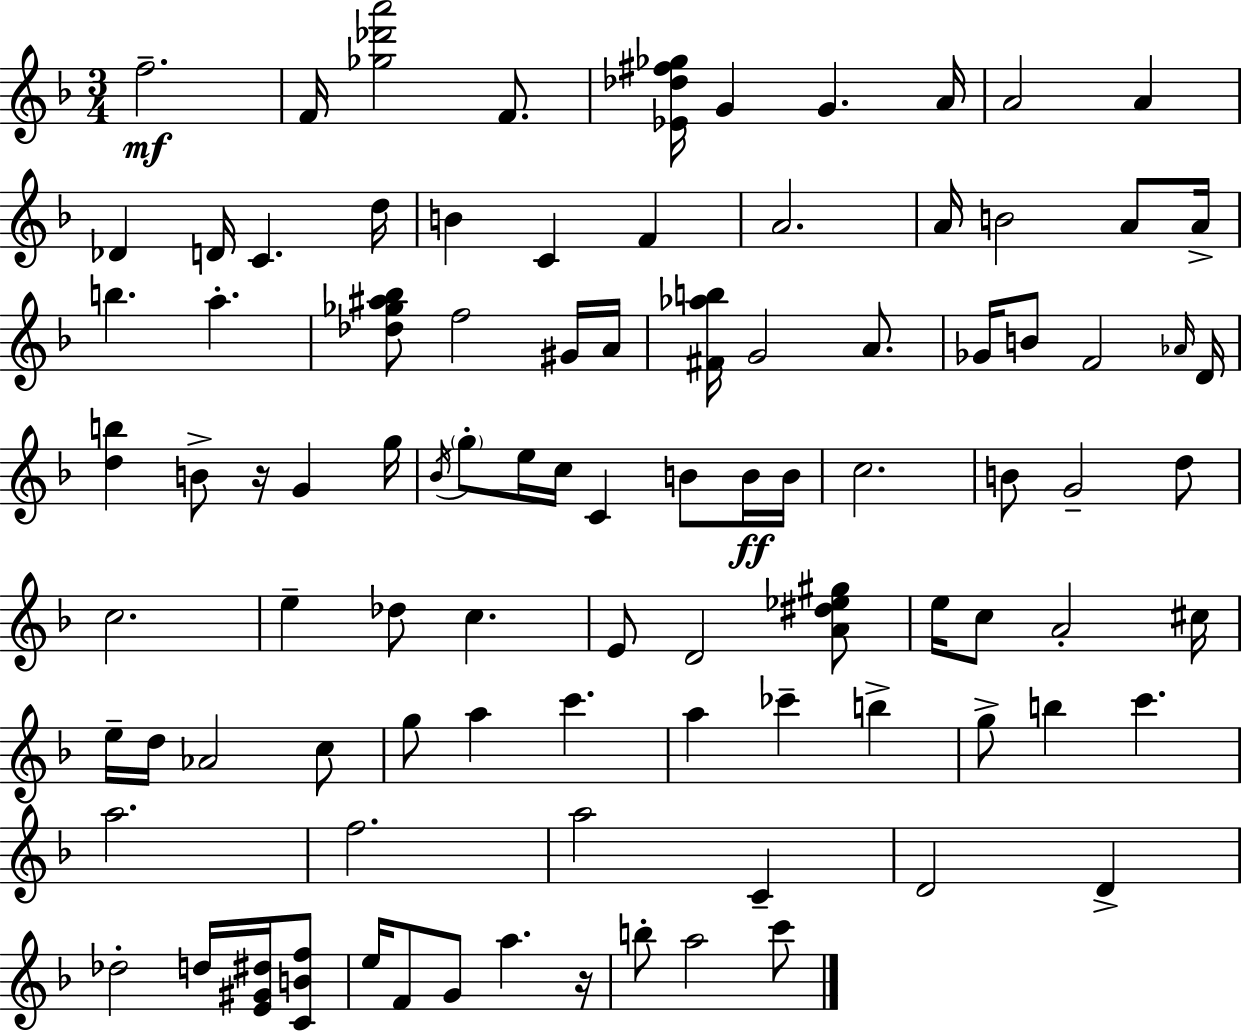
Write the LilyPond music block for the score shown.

{
  \clef treble
  \numericTimeSignature
  \time 3/4
  \key f \major
  f''2.--\mf | f'16 <ges'' des''' a'''>2 f'8. | <ees' des'' fis'' ges''>16 g'4 g'4. a'16 | a'2 a'4 | \break des'4 d'16 c'4. d''16 | b'4 c'4 f'4 | a'2. | a'16 b'2 a'8 a'16-> | \break b''4. a''4.-. | <des'' ges'' ais'' bes''>8 f''2 gis'16 a'16 | <fis' aes'' b''>16 g'2 a'8. | ges'16 b'8 f'2 \grace { aes'16 } d'16 | \break <d'' b''>4 b'8-> r16 g'4 g''16 | \acciaccatura { bes'16 } \parenthesize g''8-. e''16 c''16 c'4 b'8 b'16\ff b'16 | c''2. | b'8 g'2-- d''8 | \break c''2. | e''4-- des''8 c''4. | e'8 d'2 <a' dis'' ees'' gis''>8 | e''16 c''8 a'2-. cis''16 | \break e''16-- d''16 aes'2 c''8 | g''8 a''4 c'''4. | a''4 ces'''4-- b''4-> | g''8-> b''4 c'''4. | \break a''2. | f''2. | a''2 c'4-- | d'2 d'4-> | \break des''2-. d''16 <e' gis' dis''>16 <c' b' f''>8 | e''16 f'8 g'8 a''4. r16 | b''8-. a''2 c'''8 | \bar "|."
}